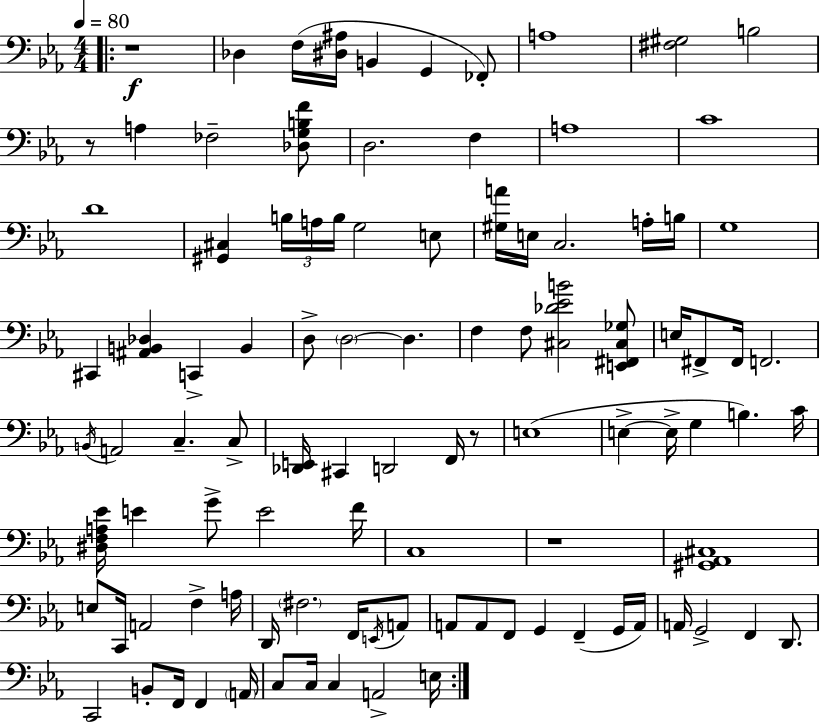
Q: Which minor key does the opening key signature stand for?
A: C minor